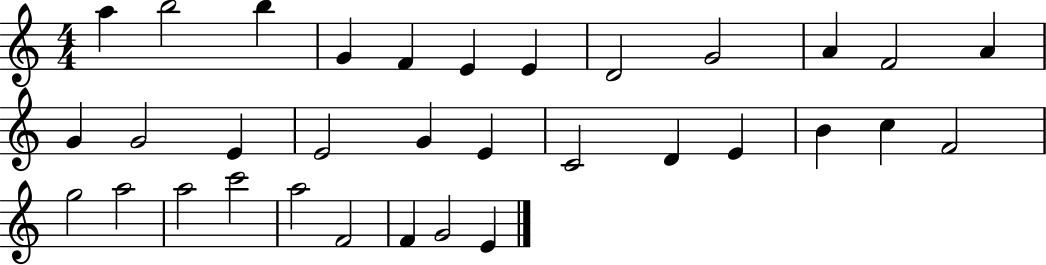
X:1
T:
M:4/4
L:1/8
K:C
a2 b4 b2 | G2 F2 E2 E2 | D4 G4 | A2 F4 A2 |
G2 G4 E2 | E4 G2 E2 | C4 D2 E2 | B2 c2 F4 |
g4 a4 | a4 c'4 | a4 F4 | F2 G4 E2 |]